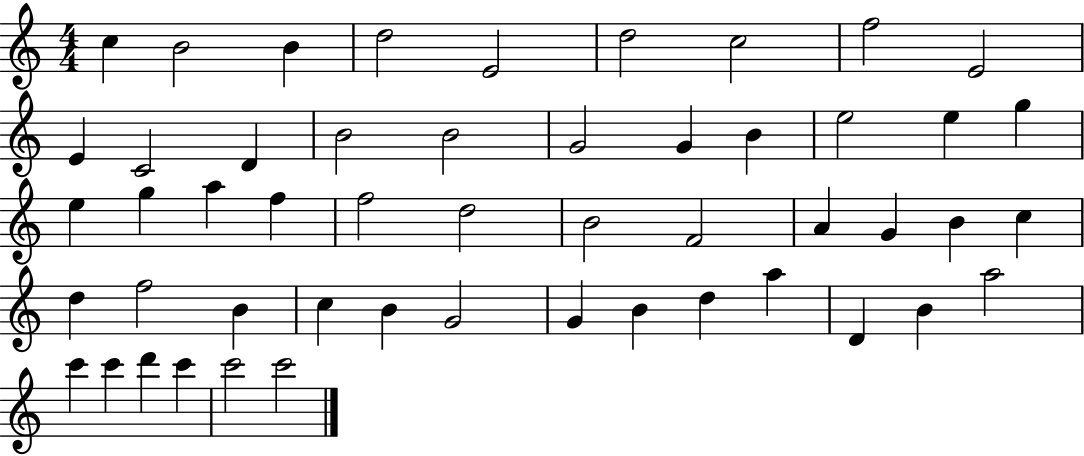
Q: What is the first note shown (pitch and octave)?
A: C5